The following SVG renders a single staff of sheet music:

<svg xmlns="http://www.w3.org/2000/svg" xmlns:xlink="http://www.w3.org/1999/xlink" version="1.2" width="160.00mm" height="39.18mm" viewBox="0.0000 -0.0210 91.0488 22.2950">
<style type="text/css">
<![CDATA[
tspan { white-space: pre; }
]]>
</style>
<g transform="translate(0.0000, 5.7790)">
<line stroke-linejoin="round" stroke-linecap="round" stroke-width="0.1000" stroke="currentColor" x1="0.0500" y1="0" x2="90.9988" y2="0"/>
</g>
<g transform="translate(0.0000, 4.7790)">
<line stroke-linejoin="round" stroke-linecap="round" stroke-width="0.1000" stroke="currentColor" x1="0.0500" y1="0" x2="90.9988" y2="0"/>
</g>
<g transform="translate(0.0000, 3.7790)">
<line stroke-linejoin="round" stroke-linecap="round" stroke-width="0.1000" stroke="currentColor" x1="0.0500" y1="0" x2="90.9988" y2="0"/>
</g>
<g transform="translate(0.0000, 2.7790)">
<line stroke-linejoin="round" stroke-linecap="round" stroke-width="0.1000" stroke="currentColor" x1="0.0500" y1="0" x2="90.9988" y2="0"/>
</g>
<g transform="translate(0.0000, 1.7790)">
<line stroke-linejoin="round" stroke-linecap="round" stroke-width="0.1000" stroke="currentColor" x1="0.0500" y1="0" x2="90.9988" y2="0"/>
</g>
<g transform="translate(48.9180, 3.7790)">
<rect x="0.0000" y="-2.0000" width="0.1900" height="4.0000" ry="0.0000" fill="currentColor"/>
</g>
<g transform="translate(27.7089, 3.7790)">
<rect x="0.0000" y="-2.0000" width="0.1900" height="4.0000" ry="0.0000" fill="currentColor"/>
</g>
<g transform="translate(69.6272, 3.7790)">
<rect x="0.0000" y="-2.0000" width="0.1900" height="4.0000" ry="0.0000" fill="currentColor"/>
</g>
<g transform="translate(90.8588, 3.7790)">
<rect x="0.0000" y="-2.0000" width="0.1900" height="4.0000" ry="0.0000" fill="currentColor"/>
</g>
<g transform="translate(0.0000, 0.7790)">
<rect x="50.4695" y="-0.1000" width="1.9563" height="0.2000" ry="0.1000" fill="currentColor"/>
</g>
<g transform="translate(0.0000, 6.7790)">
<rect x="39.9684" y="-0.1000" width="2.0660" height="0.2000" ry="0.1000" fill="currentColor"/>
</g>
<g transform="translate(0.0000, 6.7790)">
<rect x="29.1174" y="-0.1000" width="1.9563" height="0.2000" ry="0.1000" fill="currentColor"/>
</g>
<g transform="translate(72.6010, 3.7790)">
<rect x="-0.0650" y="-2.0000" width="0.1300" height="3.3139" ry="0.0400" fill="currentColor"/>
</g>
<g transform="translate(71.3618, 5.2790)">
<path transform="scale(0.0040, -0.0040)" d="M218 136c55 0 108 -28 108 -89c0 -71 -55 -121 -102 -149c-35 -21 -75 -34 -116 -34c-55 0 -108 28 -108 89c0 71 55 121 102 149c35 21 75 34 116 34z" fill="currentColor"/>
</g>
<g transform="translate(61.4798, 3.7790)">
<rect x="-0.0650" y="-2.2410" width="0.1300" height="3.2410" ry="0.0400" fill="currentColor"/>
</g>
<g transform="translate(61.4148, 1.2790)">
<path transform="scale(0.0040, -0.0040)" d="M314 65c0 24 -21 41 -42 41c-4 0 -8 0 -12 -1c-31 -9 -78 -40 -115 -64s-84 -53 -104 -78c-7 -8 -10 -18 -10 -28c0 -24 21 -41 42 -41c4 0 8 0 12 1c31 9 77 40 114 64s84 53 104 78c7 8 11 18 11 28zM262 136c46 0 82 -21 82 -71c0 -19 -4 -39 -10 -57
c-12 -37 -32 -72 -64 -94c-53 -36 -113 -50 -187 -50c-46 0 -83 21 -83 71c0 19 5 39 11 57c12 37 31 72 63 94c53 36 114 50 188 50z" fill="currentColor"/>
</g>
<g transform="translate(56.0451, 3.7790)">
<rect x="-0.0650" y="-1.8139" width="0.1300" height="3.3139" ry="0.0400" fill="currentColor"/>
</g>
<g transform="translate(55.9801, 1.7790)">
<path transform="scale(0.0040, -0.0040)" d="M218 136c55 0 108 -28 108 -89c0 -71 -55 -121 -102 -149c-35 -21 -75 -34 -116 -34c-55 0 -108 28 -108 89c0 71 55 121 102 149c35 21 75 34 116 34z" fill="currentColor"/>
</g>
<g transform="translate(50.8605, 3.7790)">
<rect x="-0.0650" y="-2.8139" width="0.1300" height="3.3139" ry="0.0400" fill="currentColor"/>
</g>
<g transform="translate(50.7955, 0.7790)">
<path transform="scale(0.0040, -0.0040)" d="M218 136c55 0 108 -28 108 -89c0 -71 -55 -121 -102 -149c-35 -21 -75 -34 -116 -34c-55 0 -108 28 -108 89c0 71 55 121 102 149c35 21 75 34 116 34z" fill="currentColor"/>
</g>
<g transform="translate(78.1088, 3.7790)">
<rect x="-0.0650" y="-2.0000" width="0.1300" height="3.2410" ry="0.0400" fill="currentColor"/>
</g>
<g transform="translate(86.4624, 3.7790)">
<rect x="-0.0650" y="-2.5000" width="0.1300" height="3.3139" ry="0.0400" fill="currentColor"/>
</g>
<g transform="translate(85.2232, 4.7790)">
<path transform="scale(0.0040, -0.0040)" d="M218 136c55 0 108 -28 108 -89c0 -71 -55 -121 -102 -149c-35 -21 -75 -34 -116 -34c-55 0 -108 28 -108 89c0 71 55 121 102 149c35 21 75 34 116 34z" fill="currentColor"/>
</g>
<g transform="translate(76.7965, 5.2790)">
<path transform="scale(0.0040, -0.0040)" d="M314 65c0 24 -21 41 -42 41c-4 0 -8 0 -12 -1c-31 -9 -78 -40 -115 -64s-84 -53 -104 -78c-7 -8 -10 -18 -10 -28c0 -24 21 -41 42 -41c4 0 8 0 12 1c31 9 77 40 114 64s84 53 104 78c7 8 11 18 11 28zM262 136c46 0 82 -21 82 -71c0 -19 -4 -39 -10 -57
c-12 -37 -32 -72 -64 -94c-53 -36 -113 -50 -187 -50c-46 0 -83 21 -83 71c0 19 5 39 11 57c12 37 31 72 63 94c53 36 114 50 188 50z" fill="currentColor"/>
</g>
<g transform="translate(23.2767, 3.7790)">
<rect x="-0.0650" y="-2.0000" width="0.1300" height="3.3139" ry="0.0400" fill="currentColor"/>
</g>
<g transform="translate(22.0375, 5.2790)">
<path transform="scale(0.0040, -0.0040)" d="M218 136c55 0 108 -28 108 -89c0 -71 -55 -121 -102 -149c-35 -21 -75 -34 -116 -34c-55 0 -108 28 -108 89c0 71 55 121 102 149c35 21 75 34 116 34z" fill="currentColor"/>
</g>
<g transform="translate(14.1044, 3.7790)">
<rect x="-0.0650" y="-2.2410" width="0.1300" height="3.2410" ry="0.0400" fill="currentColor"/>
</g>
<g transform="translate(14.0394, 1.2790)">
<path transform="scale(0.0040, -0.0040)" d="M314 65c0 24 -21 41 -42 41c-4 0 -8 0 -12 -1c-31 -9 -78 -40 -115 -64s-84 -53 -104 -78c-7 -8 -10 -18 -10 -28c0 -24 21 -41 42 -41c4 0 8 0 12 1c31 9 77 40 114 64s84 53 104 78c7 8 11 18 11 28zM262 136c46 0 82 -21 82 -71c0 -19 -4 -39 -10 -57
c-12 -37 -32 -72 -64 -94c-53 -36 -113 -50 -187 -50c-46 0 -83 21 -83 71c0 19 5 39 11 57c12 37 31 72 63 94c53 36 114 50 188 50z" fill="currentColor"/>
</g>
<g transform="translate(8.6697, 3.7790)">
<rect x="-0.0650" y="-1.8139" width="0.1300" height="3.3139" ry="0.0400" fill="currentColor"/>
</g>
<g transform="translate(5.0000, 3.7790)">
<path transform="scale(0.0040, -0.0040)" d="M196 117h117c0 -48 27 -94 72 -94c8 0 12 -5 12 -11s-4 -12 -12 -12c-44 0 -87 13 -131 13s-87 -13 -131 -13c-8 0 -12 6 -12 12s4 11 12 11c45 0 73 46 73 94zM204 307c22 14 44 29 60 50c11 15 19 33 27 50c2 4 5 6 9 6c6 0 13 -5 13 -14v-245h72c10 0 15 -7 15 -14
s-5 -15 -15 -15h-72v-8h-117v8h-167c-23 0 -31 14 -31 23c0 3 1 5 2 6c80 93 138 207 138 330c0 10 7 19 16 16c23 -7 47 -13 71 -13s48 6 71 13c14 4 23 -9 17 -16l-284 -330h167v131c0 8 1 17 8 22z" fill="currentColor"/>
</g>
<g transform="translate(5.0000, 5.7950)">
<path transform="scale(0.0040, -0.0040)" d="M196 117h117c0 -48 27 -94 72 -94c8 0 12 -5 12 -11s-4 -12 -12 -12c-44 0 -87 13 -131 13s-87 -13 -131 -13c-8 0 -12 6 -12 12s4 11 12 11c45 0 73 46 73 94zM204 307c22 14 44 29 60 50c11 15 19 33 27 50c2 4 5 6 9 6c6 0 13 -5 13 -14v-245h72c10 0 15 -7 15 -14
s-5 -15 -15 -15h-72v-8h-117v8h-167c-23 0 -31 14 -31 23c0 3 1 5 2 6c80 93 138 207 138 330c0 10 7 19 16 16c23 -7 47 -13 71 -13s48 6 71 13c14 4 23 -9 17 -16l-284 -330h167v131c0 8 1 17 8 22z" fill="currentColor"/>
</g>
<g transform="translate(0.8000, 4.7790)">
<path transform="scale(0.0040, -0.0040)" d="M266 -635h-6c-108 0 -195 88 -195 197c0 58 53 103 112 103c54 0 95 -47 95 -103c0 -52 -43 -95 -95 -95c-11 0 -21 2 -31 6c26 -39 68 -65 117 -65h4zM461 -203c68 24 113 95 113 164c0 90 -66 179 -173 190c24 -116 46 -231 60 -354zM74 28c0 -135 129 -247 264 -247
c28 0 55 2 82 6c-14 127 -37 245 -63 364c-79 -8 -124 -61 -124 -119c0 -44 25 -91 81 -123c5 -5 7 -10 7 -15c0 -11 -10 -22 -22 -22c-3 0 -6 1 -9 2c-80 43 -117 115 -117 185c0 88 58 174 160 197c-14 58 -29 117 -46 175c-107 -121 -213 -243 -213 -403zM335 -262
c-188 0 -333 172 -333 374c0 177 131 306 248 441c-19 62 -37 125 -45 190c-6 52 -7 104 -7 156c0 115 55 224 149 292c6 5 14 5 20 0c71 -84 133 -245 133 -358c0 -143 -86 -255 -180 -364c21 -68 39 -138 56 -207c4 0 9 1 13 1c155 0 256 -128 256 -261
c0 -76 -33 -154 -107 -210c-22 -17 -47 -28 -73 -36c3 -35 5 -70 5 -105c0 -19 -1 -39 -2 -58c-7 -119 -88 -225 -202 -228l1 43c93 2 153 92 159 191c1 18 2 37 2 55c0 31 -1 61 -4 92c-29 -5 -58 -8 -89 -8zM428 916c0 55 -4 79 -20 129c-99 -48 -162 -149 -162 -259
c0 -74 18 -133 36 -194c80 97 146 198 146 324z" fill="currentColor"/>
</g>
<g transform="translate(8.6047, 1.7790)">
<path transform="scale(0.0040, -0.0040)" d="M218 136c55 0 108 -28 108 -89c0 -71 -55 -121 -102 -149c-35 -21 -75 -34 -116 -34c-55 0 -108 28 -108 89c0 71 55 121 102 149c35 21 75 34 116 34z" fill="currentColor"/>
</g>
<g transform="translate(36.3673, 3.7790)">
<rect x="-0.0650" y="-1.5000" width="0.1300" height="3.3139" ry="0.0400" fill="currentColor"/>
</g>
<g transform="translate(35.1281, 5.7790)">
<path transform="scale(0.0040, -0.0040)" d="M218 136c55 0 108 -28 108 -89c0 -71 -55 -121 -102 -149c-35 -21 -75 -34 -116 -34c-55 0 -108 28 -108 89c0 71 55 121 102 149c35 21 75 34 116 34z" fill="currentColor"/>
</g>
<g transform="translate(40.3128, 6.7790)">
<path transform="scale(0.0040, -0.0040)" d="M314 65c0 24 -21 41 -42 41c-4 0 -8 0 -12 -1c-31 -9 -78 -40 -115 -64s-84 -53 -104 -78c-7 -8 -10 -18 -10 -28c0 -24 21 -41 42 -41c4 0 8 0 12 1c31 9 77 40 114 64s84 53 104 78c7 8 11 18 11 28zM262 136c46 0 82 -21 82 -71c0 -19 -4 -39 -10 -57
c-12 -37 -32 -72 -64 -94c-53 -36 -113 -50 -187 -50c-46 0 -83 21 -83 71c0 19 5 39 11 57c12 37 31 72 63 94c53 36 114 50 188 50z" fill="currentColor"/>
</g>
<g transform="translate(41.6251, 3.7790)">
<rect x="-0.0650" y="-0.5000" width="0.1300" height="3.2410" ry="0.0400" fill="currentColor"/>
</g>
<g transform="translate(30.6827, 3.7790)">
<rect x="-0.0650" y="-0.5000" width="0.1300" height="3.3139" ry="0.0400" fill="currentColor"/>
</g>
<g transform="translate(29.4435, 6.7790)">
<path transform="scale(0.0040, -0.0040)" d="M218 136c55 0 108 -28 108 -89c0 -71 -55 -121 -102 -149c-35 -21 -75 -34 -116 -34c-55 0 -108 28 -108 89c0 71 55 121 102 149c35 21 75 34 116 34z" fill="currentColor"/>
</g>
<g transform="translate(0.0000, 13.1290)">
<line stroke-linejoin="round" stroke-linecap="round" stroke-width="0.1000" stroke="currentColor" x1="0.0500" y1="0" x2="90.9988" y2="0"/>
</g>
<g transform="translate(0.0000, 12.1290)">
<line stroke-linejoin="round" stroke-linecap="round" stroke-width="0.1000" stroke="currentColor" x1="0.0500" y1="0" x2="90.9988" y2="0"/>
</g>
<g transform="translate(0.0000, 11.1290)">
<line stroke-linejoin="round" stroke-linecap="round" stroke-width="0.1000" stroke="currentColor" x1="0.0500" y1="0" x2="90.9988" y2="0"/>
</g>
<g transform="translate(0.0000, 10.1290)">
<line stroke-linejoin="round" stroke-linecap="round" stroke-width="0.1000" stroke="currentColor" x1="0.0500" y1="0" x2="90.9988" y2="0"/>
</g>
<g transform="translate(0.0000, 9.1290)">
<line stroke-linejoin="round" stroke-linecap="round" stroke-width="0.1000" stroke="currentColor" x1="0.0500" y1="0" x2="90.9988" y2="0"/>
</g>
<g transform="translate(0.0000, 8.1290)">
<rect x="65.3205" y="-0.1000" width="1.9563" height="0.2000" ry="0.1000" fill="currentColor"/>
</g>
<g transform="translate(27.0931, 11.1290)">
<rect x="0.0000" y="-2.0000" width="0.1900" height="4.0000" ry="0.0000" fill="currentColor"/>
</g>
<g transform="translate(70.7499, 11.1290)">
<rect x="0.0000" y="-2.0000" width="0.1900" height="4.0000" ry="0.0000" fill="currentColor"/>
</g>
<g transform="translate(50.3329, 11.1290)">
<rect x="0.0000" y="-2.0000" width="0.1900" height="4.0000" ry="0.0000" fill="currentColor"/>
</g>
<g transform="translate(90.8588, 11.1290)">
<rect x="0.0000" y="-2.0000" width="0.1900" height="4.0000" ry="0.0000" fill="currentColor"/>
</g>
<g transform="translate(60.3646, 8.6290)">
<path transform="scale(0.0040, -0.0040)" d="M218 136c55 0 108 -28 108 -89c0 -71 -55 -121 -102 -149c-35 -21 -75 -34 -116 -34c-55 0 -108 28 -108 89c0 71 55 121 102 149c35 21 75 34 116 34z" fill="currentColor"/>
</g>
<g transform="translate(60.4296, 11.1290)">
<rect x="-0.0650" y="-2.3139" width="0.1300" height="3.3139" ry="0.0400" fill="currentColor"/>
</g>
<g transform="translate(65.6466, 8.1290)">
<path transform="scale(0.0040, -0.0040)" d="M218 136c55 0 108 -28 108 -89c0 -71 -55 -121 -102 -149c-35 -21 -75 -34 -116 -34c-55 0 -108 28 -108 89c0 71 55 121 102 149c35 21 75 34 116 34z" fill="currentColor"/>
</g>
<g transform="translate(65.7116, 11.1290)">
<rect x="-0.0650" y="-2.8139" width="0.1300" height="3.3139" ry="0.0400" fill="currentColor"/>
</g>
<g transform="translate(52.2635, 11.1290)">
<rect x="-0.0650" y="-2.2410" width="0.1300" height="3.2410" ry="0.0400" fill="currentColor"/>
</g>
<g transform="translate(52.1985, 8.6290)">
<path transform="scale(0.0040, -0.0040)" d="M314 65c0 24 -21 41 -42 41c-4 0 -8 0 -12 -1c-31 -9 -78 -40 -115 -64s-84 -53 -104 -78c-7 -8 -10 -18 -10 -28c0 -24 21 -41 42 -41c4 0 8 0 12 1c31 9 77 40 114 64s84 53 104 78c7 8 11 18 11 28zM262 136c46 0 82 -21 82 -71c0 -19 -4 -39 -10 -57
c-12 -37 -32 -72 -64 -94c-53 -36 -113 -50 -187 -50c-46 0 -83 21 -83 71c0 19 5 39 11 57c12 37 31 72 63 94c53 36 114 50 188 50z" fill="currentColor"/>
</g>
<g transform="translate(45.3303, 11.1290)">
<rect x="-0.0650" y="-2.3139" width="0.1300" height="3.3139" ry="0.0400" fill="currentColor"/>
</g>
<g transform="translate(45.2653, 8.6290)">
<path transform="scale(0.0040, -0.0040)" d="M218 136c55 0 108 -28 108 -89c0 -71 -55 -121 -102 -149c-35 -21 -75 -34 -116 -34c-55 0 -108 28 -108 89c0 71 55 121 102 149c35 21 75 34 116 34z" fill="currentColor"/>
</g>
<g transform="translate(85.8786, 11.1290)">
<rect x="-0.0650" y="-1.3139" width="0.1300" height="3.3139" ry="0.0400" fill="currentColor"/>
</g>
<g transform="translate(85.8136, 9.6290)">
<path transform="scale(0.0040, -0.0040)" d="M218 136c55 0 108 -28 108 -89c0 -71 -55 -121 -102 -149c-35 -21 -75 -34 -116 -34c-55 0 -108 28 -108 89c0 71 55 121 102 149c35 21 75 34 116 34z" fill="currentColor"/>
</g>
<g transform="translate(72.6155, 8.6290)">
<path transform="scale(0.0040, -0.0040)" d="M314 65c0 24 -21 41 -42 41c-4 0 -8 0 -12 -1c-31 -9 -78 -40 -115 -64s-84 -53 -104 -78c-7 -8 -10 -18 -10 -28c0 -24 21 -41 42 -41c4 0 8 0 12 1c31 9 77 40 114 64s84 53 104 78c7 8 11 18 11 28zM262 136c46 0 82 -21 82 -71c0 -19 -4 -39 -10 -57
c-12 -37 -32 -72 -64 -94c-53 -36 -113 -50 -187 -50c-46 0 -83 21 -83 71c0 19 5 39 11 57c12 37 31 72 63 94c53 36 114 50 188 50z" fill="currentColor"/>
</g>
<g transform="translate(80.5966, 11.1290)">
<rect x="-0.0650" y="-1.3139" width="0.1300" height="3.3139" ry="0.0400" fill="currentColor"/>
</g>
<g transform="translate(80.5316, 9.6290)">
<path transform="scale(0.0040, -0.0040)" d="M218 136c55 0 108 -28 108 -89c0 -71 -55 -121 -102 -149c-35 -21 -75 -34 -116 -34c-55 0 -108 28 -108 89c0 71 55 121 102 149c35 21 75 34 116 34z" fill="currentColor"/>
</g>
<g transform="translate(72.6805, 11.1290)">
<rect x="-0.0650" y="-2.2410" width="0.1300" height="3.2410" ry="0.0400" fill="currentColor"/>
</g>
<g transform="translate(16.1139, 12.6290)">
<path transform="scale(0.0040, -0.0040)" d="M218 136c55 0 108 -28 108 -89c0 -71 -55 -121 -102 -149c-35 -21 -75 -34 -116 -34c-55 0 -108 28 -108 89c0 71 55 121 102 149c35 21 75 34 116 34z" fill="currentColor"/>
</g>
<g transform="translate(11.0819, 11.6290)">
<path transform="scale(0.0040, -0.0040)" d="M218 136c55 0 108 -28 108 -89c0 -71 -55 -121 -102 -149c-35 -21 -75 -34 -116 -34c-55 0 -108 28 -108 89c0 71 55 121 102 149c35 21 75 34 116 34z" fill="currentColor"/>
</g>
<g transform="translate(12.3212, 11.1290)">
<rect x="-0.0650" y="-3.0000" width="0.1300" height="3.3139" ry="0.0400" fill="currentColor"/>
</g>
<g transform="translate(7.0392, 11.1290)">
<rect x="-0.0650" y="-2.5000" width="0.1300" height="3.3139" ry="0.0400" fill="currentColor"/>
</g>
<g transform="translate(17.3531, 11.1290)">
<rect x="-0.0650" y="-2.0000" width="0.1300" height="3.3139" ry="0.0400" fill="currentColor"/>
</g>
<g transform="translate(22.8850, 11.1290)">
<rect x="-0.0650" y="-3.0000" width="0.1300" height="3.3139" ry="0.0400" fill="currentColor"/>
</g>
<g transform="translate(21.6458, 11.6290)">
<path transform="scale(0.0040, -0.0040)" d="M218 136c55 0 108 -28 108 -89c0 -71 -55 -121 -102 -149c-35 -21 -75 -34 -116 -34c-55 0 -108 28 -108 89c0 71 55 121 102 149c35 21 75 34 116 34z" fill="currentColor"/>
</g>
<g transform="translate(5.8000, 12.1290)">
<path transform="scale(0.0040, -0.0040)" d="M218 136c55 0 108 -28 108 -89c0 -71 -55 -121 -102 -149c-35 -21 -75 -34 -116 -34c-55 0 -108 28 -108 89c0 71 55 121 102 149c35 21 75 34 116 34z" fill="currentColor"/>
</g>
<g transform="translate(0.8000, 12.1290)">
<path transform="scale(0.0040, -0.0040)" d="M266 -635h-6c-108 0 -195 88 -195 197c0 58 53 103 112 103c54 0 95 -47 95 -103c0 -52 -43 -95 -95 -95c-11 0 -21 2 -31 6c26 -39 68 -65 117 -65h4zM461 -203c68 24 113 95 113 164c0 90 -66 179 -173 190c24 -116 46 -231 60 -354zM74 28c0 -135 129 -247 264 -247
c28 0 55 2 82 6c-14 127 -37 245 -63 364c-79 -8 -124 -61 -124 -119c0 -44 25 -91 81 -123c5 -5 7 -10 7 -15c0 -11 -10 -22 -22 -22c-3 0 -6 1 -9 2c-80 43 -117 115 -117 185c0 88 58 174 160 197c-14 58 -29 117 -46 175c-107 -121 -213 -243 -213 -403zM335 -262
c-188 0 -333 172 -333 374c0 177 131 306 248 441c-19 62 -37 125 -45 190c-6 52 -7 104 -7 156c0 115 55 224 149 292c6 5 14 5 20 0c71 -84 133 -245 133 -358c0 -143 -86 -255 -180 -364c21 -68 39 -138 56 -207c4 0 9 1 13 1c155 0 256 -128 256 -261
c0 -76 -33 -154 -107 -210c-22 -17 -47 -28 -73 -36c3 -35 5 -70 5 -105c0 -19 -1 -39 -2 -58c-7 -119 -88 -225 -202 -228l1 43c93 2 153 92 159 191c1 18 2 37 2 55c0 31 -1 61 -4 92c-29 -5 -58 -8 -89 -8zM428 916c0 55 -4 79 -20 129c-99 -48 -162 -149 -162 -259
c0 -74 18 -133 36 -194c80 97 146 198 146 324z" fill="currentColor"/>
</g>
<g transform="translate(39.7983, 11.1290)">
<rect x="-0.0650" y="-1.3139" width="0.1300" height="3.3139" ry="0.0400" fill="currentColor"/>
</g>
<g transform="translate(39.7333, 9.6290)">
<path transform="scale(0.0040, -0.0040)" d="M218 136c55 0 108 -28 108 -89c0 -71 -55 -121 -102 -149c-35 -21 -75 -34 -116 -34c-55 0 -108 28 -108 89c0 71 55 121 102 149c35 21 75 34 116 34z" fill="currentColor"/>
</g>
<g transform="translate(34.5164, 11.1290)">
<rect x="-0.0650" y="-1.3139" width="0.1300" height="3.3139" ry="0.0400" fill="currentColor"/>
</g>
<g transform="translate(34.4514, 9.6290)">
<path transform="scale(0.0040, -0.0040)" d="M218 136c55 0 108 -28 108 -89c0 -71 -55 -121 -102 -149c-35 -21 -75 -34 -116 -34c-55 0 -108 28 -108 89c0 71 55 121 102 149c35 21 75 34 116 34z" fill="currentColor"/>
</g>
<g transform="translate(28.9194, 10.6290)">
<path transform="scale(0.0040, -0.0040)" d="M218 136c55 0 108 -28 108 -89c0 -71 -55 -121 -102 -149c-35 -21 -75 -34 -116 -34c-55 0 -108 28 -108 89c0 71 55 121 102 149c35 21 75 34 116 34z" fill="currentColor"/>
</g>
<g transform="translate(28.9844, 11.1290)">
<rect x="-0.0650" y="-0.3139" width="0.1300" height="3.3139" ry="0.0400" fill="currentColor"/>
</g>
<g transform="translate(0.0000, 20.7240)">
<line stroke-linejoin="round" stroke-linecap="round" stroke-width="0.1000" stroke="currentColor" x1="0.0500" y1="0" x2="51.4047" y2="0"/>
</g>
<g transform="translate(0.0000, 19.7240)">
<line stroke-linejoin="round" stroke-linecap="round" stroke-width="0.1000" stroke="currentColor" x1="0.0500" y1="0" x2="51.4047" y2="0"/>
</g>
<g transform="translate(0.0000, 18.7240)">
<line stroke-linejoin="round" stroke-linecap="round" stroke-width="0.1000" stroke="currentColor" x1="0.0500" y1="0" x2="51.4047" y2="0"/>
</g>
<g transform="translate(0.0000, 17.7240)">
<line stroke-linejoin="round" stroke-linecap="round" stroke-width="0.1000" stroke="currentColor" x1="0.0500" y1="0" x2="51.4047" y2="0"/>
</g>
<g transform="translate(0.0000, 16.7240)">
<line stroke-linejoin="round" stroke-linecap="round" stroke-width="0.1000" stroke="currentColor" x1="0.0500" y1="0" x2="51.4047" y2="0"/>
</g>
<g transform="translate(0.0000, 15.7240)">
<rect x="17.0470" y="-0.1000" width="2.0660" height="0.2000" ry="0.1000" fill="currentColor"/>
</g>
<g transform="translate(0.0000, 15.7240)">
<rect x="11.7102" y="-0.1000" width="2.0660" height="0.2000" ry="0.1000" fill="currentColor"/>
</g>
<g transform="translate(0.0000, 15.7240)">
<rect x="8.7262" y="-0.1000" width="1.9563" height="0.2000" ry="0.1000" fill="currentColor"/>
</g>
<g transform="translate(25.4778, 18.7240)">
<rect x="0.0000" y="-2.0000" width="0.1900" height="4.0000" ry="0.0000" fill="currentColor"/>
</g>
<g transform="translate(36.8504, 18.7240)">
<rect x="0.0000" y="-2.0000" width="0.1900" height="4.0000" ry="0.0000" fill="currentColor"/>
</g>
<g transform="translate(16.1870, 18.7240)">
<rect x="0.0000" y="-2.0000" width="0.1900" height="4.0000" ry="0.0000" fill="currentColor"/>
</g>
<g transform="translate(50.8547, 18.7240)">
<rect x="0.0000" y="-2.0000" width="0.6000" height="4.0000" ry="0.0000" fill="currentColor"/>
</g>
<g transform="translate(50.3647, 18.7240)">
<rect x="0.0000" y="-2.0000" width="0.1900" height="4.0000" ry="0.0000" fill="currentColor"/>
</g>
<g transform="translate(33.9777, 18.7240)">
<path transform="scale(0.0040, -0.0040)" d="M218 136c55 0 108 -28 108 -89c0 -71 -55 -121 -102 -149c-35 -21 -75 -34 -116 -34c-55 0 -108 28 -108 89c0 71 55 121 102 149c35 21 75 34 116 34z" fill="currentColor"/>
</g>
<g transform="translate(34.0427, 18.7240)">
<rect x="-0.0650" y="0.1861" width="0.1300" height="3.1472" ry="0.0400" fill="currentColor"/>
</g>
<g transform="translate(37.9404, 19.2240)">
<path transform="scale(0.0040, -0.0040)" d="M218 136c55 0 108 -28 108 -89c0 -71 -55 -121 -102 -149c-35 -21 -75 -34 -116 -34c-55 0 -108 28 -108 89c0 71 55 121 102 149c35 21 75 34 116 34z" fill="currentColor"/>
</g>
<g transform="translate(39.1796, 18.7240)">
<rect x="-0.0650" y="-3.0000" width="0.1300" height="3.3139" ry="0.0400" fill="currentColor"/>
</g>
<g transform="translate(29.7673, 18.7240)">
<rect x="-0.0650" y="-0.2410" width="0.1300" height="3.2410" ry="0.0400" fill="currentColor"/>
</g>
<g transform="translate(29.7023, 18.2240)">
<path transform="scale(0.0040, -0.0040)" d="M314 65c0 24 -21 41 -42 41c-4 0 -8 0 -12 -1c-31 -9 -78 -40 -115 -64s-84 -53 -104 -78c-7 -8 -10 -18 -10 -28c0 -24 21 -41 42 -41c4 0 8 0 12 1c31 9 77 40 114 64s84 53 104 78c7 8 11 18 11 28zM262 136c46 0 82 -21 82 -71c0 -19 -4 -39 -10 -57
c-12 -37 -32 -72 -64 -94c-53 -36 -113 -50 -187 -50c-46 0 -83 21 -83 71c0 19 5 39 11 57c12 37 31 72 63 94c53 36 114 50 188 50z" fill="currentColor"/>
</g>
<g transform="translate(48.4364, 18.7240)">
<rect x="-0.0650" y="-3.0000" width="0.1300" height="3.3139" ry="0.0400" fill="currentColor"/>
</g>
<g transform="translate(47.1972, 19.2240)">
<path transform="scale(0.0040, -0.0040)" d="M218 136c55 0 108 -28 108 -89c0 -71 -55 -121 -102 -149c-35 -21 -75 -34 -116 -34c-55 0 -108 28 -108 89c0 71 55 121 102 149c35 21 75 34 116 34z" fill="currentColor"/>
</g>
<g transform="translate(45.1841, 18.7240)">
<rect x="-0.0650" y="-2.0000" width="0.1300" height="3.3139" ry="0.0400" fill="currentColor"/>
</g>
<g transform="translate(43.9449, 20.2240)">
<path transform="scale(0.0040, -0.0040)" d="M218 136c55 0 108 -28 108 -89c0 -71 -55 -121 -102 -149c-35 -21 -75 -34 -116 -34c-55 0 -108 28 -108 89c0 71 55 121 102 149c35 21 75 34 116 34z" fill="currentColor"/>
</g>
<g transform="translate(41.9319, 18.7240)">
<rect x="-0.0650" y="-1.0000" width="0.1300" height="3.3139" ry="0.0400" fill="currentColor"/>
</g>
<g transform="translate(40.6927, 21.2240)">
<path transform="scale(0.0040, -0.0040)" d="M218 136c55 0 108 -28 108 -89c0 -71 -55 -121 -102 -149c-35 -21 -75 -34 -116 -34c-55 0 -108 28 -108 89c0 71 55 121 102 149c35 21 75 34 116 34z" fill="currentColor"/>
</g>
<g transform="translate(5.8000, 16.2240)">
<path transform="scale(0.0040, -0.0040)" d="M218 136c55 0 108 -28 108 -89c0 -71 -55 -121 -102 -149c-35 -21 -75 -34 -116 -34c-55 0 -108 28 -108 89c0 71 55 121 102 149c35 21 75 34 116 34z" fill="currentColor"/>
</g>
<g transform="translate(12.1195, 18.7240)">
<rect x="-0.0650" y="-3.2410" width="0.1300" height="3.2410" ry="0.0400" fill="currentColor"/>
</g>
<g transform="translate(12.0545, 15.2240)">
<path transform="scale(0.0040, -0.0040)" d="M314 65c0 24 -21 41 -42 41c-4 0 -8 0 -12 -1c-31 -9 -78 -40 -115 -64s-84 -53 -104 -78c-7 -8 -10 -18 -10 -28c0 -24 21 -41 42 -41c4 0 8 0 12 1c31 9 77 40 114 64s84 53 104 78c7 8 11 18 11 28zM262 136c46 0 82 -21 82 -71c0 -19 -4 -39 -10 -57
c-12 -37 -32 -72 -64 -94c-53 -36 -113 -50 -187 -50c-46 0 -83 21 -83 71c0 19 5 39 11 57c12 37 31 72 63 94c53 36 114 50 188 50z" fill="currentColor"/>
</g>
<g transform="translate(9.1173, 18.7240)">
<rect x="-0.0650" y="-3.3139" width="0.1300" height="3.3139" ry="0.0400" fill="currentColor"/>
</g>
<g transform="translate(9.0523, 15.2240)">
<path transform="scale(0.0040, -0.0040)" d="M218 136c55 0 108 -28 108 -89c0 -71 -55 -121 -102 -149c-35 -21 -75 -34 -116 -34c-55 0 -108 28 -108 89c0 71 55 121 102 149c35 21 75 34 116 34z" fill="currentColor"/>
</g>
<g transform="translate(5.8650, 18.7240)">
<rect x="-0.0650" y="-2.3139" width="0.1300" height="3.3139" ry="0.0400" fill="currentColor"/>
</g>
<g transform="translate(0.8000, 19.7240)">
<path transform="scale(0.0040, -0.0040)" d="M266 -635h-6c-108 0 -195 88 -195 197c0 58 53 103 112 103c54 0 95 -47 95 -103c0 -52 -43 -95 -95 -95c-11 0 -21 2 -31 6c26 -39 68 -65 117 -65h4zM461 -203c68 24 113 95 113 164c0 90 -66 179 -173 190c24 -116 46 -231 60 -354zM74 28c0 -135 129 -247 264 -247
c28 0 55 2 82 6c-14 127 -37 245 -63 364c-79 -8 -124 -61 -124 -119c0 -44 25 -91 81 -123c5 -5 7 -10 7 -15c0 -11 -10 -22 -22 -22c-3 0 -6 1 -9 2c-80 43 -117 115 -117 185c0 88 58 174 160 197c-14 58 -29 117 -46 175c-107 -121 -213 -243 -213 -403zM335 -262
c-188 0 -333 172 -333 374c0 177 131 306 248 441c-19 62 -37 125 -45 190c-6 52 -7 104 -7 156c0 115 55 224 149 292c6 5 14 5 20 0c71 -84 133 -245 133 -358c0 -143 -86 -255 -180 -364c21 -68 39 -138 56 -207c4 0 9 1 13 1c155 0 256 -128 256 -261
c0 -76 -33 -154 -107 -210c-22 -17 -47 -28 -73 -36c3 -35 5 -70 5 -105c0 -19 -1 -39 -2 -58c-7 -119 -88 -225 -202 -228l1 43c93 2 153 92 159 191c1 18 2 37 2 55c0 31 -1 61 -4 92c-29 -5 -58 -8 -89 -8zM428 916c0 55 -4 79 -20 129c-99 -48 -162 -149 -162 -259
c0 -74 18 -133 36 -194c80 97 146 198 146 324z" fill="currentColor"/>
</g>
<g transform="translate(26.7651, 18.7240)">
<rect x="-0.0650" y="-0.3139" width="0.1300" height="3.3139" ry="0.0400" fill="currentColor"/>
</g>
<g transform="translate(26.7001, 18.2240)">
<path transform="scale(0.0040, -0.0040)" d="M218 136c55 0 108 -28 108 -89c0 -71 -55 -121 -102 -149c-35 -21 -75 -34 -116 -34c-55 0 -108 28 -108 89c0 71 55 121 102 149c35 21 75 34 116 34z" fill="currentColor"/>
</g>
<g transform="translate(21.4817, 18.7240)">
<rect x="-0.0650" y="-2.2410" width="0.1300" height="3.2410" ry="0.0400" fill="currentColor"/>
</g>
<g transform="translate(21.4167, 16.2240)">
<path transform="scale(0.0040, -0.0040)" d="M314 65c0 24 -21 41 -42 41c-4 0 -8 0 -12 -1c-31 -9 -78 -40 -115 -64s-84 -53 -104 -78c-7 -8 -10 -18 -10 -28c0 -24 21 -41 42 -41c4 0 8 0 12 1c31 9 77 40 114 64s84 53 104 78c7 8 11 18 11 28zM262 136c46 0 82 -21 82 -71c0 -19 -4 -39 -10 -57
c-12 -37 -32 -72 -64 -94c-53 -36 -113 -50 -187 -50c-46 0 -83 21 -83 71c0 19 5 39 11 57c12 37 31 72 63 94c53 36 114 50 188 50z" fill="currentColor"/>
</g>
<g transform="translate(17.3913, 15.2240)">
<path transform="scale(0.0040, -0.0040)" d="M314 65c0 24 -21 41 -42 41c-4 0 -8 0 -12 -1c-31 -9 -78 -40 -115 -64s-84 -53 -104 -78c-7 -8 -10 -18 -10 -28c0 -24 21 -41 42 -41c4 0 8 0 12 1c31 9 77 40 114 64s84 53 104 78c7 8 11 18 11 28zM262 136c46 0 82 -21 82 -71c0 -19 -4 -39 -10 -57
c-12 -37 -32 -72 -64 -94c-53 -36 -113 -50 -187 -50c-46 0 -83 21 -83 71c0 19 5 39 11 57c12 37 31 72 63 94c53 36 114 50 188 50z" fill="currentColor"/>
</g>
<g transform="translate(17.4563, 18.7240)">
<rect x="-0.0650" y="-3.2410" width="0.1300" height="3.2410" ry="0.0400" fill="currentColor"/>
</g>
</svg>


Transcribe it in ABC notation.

X:1
T:
M:4/4
L:1/8
K:C
f2 g4 F2 | C2 E2 C4 | a2 f2 g4 | F2 F4 G2 |
G2 A2 F2 A2 | c2 e2 e2 g2 | g4 g2 a2 | g4 e2 e2 |
g2 b2 b4 | b4 g4 | c2 c4 B2 | A2 D2 F2 A2 |]